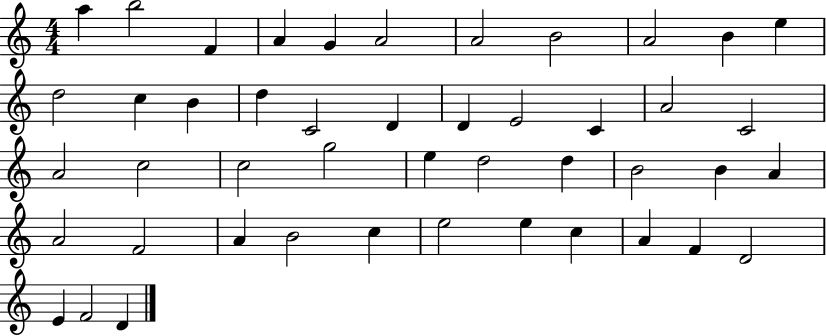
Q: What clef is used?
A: treble